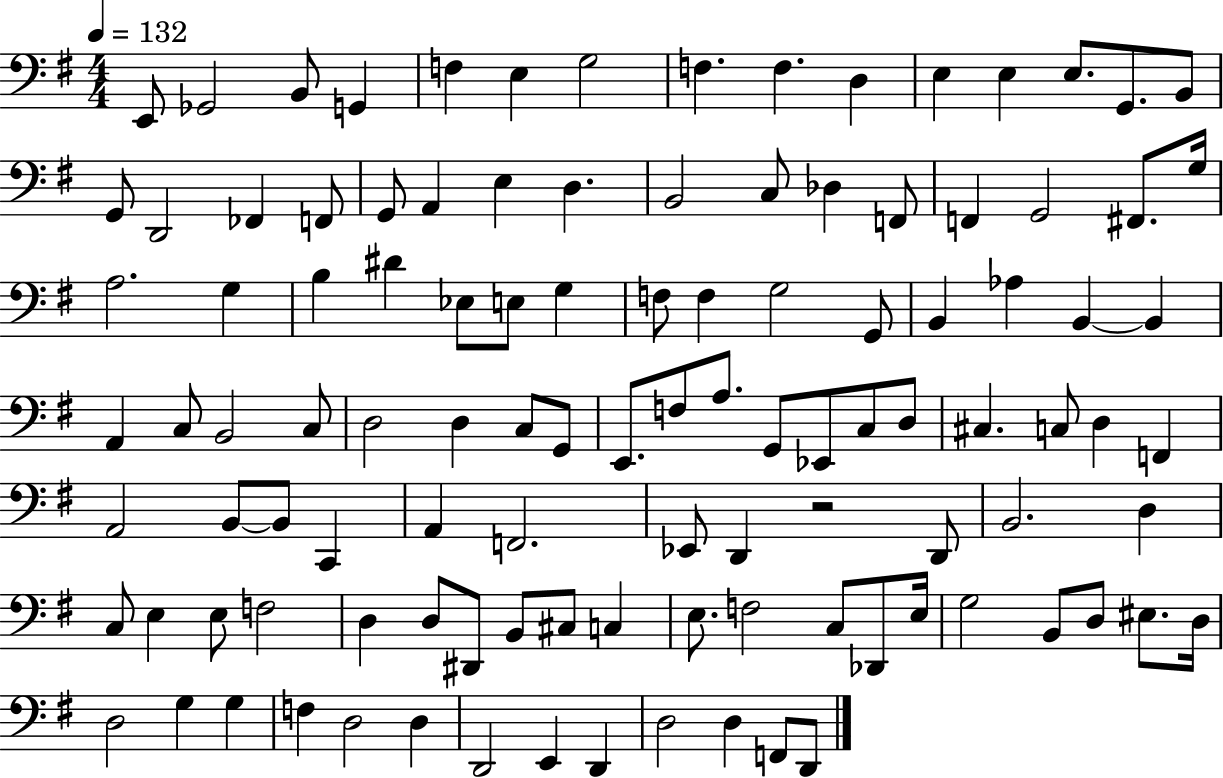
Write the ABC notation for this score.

X:1
T:
M:4/4
L:1/8
Q:1/4=132
K:G clef=bass
E,, _G,,4 B,, =G,,2 | =F,2 E,2 G,4 | =F,3 =F,3 D,2 | E,2 E,2 E,3/2 G,,3/2 B,, |
G,, D,,4 _F,,2 =F,, | G,, A,,2 E,2 D,3 | B,,4 C, _D,2 =F,, | =F,,2 G,,4 ^F,,3/2 G,/2 |
A,6 G,2 | B,2 ^D2 _E, =E, G,2 | =F, =F,2 G,4 G,, | B,,2 _A,2 B,,2- B,,2 |
A,,2 C, B,,4 C, | D,4 D,2 C, G,, | E,,3/2 =F, A,3/2 G,, _E,, C, D, | ^C,3 =C, D,2 =F,,2 |
A,,4 B,,- B,, C,,2 | A,,2 =F,,6 | _E,, D,,2 z4 D,, | B,,6 D,2 |
C, E,2 E, =F,4 | D,2 D, ^D,, B,, ^C, =C,2 | E,3/2 =F,4 C, _D,, E,/2 | G,4 B,, D, ^E,3/2 D,/2 |
D,4 G,2 G,2 | =F,2 D,4 D,2 | D,,4 E,,2 D,,2 | D,4 D,2 =F,, D,, |]